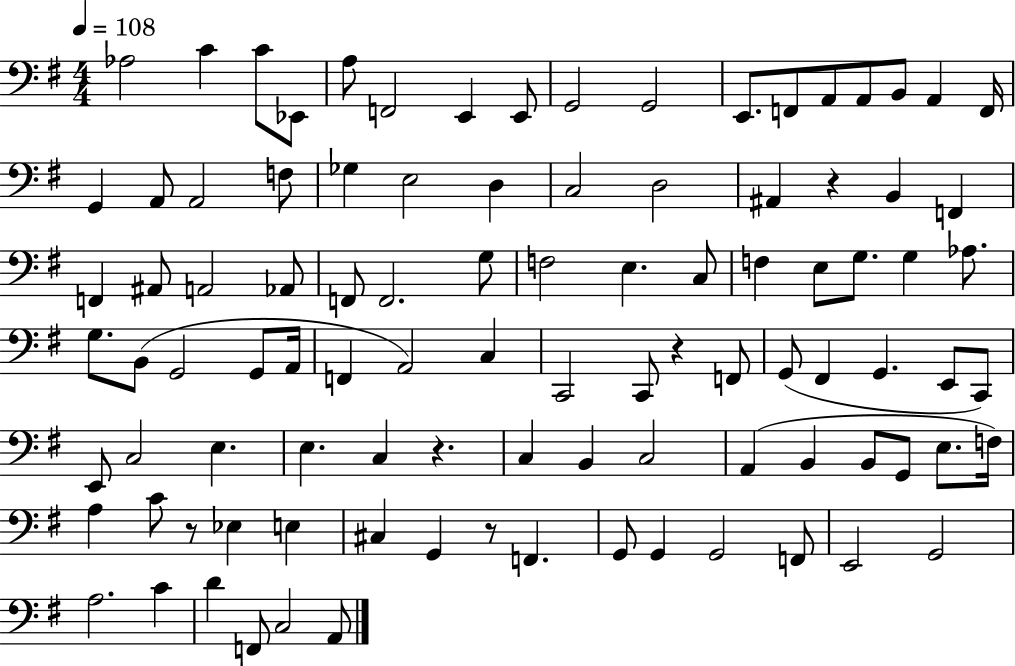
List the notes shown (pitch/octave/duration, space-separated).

Ab3/h C4/q C4/e Eb2/e A3/e F2/h E2/q E2/e G2/h G2/h E2/e. F2/e A2/e A2/e B2/e A2/q F2/s G2/q A2/e A2/h F3/e Gb3/q E3/h D3/q C3/h D3/h A#2/q R/q B2/q F2/q F2/q A#2/e A2/h Ab2/e F2/e F2/h. G3/e F3/h E3/q. C3/e F3/q E3/e G3/e. G3/q Ab3/e. G3/e. B2/e G2/h G2/e A2/s F2/q A2/h C3/q C2/h C2/e R/q F2/e G2/e F#2/q G2/q. E2/e C2/e E2/e C3/h E3/q. E3/q. C3/q R/q. C3/q B2/q C3/h A2/q B2/q B2/e G2/e E3/e. F3/s A3/q C4/e R/e Eb3/q E3/q C#3/q G2/q R/e F2/q. G2/e G2/q G2/h F2/e E2/h G2/h A3/h. C4/q D4/q F2/e C3/h A2/e